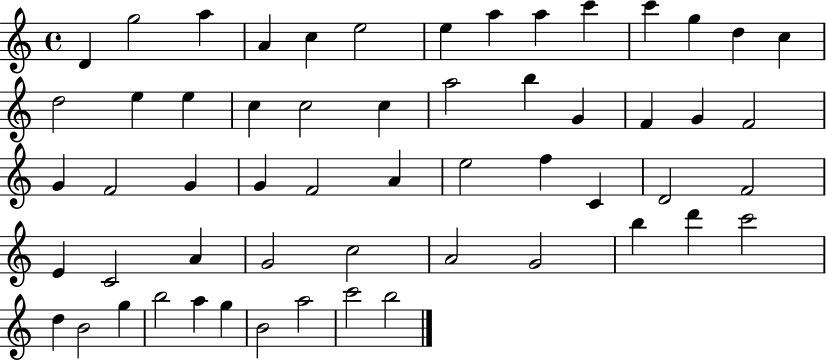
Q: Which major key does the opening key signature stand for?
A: C major